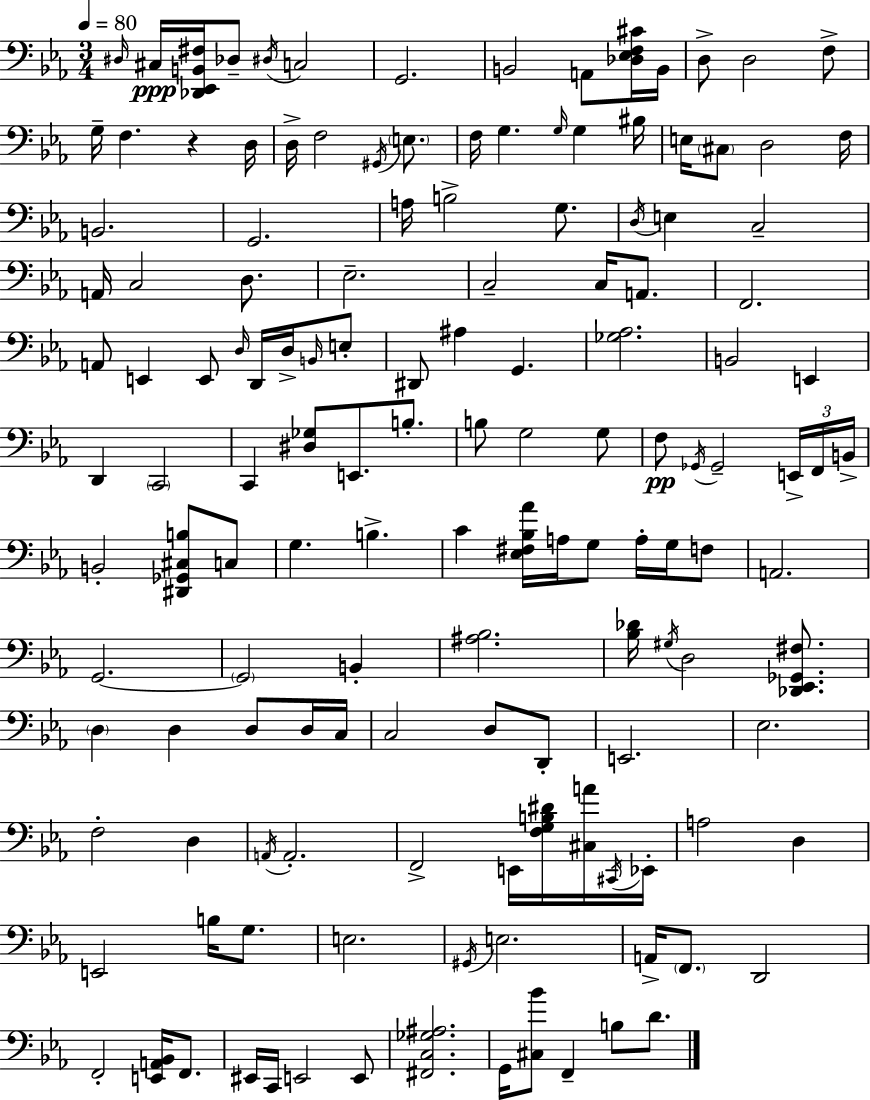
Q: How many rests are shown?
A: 1